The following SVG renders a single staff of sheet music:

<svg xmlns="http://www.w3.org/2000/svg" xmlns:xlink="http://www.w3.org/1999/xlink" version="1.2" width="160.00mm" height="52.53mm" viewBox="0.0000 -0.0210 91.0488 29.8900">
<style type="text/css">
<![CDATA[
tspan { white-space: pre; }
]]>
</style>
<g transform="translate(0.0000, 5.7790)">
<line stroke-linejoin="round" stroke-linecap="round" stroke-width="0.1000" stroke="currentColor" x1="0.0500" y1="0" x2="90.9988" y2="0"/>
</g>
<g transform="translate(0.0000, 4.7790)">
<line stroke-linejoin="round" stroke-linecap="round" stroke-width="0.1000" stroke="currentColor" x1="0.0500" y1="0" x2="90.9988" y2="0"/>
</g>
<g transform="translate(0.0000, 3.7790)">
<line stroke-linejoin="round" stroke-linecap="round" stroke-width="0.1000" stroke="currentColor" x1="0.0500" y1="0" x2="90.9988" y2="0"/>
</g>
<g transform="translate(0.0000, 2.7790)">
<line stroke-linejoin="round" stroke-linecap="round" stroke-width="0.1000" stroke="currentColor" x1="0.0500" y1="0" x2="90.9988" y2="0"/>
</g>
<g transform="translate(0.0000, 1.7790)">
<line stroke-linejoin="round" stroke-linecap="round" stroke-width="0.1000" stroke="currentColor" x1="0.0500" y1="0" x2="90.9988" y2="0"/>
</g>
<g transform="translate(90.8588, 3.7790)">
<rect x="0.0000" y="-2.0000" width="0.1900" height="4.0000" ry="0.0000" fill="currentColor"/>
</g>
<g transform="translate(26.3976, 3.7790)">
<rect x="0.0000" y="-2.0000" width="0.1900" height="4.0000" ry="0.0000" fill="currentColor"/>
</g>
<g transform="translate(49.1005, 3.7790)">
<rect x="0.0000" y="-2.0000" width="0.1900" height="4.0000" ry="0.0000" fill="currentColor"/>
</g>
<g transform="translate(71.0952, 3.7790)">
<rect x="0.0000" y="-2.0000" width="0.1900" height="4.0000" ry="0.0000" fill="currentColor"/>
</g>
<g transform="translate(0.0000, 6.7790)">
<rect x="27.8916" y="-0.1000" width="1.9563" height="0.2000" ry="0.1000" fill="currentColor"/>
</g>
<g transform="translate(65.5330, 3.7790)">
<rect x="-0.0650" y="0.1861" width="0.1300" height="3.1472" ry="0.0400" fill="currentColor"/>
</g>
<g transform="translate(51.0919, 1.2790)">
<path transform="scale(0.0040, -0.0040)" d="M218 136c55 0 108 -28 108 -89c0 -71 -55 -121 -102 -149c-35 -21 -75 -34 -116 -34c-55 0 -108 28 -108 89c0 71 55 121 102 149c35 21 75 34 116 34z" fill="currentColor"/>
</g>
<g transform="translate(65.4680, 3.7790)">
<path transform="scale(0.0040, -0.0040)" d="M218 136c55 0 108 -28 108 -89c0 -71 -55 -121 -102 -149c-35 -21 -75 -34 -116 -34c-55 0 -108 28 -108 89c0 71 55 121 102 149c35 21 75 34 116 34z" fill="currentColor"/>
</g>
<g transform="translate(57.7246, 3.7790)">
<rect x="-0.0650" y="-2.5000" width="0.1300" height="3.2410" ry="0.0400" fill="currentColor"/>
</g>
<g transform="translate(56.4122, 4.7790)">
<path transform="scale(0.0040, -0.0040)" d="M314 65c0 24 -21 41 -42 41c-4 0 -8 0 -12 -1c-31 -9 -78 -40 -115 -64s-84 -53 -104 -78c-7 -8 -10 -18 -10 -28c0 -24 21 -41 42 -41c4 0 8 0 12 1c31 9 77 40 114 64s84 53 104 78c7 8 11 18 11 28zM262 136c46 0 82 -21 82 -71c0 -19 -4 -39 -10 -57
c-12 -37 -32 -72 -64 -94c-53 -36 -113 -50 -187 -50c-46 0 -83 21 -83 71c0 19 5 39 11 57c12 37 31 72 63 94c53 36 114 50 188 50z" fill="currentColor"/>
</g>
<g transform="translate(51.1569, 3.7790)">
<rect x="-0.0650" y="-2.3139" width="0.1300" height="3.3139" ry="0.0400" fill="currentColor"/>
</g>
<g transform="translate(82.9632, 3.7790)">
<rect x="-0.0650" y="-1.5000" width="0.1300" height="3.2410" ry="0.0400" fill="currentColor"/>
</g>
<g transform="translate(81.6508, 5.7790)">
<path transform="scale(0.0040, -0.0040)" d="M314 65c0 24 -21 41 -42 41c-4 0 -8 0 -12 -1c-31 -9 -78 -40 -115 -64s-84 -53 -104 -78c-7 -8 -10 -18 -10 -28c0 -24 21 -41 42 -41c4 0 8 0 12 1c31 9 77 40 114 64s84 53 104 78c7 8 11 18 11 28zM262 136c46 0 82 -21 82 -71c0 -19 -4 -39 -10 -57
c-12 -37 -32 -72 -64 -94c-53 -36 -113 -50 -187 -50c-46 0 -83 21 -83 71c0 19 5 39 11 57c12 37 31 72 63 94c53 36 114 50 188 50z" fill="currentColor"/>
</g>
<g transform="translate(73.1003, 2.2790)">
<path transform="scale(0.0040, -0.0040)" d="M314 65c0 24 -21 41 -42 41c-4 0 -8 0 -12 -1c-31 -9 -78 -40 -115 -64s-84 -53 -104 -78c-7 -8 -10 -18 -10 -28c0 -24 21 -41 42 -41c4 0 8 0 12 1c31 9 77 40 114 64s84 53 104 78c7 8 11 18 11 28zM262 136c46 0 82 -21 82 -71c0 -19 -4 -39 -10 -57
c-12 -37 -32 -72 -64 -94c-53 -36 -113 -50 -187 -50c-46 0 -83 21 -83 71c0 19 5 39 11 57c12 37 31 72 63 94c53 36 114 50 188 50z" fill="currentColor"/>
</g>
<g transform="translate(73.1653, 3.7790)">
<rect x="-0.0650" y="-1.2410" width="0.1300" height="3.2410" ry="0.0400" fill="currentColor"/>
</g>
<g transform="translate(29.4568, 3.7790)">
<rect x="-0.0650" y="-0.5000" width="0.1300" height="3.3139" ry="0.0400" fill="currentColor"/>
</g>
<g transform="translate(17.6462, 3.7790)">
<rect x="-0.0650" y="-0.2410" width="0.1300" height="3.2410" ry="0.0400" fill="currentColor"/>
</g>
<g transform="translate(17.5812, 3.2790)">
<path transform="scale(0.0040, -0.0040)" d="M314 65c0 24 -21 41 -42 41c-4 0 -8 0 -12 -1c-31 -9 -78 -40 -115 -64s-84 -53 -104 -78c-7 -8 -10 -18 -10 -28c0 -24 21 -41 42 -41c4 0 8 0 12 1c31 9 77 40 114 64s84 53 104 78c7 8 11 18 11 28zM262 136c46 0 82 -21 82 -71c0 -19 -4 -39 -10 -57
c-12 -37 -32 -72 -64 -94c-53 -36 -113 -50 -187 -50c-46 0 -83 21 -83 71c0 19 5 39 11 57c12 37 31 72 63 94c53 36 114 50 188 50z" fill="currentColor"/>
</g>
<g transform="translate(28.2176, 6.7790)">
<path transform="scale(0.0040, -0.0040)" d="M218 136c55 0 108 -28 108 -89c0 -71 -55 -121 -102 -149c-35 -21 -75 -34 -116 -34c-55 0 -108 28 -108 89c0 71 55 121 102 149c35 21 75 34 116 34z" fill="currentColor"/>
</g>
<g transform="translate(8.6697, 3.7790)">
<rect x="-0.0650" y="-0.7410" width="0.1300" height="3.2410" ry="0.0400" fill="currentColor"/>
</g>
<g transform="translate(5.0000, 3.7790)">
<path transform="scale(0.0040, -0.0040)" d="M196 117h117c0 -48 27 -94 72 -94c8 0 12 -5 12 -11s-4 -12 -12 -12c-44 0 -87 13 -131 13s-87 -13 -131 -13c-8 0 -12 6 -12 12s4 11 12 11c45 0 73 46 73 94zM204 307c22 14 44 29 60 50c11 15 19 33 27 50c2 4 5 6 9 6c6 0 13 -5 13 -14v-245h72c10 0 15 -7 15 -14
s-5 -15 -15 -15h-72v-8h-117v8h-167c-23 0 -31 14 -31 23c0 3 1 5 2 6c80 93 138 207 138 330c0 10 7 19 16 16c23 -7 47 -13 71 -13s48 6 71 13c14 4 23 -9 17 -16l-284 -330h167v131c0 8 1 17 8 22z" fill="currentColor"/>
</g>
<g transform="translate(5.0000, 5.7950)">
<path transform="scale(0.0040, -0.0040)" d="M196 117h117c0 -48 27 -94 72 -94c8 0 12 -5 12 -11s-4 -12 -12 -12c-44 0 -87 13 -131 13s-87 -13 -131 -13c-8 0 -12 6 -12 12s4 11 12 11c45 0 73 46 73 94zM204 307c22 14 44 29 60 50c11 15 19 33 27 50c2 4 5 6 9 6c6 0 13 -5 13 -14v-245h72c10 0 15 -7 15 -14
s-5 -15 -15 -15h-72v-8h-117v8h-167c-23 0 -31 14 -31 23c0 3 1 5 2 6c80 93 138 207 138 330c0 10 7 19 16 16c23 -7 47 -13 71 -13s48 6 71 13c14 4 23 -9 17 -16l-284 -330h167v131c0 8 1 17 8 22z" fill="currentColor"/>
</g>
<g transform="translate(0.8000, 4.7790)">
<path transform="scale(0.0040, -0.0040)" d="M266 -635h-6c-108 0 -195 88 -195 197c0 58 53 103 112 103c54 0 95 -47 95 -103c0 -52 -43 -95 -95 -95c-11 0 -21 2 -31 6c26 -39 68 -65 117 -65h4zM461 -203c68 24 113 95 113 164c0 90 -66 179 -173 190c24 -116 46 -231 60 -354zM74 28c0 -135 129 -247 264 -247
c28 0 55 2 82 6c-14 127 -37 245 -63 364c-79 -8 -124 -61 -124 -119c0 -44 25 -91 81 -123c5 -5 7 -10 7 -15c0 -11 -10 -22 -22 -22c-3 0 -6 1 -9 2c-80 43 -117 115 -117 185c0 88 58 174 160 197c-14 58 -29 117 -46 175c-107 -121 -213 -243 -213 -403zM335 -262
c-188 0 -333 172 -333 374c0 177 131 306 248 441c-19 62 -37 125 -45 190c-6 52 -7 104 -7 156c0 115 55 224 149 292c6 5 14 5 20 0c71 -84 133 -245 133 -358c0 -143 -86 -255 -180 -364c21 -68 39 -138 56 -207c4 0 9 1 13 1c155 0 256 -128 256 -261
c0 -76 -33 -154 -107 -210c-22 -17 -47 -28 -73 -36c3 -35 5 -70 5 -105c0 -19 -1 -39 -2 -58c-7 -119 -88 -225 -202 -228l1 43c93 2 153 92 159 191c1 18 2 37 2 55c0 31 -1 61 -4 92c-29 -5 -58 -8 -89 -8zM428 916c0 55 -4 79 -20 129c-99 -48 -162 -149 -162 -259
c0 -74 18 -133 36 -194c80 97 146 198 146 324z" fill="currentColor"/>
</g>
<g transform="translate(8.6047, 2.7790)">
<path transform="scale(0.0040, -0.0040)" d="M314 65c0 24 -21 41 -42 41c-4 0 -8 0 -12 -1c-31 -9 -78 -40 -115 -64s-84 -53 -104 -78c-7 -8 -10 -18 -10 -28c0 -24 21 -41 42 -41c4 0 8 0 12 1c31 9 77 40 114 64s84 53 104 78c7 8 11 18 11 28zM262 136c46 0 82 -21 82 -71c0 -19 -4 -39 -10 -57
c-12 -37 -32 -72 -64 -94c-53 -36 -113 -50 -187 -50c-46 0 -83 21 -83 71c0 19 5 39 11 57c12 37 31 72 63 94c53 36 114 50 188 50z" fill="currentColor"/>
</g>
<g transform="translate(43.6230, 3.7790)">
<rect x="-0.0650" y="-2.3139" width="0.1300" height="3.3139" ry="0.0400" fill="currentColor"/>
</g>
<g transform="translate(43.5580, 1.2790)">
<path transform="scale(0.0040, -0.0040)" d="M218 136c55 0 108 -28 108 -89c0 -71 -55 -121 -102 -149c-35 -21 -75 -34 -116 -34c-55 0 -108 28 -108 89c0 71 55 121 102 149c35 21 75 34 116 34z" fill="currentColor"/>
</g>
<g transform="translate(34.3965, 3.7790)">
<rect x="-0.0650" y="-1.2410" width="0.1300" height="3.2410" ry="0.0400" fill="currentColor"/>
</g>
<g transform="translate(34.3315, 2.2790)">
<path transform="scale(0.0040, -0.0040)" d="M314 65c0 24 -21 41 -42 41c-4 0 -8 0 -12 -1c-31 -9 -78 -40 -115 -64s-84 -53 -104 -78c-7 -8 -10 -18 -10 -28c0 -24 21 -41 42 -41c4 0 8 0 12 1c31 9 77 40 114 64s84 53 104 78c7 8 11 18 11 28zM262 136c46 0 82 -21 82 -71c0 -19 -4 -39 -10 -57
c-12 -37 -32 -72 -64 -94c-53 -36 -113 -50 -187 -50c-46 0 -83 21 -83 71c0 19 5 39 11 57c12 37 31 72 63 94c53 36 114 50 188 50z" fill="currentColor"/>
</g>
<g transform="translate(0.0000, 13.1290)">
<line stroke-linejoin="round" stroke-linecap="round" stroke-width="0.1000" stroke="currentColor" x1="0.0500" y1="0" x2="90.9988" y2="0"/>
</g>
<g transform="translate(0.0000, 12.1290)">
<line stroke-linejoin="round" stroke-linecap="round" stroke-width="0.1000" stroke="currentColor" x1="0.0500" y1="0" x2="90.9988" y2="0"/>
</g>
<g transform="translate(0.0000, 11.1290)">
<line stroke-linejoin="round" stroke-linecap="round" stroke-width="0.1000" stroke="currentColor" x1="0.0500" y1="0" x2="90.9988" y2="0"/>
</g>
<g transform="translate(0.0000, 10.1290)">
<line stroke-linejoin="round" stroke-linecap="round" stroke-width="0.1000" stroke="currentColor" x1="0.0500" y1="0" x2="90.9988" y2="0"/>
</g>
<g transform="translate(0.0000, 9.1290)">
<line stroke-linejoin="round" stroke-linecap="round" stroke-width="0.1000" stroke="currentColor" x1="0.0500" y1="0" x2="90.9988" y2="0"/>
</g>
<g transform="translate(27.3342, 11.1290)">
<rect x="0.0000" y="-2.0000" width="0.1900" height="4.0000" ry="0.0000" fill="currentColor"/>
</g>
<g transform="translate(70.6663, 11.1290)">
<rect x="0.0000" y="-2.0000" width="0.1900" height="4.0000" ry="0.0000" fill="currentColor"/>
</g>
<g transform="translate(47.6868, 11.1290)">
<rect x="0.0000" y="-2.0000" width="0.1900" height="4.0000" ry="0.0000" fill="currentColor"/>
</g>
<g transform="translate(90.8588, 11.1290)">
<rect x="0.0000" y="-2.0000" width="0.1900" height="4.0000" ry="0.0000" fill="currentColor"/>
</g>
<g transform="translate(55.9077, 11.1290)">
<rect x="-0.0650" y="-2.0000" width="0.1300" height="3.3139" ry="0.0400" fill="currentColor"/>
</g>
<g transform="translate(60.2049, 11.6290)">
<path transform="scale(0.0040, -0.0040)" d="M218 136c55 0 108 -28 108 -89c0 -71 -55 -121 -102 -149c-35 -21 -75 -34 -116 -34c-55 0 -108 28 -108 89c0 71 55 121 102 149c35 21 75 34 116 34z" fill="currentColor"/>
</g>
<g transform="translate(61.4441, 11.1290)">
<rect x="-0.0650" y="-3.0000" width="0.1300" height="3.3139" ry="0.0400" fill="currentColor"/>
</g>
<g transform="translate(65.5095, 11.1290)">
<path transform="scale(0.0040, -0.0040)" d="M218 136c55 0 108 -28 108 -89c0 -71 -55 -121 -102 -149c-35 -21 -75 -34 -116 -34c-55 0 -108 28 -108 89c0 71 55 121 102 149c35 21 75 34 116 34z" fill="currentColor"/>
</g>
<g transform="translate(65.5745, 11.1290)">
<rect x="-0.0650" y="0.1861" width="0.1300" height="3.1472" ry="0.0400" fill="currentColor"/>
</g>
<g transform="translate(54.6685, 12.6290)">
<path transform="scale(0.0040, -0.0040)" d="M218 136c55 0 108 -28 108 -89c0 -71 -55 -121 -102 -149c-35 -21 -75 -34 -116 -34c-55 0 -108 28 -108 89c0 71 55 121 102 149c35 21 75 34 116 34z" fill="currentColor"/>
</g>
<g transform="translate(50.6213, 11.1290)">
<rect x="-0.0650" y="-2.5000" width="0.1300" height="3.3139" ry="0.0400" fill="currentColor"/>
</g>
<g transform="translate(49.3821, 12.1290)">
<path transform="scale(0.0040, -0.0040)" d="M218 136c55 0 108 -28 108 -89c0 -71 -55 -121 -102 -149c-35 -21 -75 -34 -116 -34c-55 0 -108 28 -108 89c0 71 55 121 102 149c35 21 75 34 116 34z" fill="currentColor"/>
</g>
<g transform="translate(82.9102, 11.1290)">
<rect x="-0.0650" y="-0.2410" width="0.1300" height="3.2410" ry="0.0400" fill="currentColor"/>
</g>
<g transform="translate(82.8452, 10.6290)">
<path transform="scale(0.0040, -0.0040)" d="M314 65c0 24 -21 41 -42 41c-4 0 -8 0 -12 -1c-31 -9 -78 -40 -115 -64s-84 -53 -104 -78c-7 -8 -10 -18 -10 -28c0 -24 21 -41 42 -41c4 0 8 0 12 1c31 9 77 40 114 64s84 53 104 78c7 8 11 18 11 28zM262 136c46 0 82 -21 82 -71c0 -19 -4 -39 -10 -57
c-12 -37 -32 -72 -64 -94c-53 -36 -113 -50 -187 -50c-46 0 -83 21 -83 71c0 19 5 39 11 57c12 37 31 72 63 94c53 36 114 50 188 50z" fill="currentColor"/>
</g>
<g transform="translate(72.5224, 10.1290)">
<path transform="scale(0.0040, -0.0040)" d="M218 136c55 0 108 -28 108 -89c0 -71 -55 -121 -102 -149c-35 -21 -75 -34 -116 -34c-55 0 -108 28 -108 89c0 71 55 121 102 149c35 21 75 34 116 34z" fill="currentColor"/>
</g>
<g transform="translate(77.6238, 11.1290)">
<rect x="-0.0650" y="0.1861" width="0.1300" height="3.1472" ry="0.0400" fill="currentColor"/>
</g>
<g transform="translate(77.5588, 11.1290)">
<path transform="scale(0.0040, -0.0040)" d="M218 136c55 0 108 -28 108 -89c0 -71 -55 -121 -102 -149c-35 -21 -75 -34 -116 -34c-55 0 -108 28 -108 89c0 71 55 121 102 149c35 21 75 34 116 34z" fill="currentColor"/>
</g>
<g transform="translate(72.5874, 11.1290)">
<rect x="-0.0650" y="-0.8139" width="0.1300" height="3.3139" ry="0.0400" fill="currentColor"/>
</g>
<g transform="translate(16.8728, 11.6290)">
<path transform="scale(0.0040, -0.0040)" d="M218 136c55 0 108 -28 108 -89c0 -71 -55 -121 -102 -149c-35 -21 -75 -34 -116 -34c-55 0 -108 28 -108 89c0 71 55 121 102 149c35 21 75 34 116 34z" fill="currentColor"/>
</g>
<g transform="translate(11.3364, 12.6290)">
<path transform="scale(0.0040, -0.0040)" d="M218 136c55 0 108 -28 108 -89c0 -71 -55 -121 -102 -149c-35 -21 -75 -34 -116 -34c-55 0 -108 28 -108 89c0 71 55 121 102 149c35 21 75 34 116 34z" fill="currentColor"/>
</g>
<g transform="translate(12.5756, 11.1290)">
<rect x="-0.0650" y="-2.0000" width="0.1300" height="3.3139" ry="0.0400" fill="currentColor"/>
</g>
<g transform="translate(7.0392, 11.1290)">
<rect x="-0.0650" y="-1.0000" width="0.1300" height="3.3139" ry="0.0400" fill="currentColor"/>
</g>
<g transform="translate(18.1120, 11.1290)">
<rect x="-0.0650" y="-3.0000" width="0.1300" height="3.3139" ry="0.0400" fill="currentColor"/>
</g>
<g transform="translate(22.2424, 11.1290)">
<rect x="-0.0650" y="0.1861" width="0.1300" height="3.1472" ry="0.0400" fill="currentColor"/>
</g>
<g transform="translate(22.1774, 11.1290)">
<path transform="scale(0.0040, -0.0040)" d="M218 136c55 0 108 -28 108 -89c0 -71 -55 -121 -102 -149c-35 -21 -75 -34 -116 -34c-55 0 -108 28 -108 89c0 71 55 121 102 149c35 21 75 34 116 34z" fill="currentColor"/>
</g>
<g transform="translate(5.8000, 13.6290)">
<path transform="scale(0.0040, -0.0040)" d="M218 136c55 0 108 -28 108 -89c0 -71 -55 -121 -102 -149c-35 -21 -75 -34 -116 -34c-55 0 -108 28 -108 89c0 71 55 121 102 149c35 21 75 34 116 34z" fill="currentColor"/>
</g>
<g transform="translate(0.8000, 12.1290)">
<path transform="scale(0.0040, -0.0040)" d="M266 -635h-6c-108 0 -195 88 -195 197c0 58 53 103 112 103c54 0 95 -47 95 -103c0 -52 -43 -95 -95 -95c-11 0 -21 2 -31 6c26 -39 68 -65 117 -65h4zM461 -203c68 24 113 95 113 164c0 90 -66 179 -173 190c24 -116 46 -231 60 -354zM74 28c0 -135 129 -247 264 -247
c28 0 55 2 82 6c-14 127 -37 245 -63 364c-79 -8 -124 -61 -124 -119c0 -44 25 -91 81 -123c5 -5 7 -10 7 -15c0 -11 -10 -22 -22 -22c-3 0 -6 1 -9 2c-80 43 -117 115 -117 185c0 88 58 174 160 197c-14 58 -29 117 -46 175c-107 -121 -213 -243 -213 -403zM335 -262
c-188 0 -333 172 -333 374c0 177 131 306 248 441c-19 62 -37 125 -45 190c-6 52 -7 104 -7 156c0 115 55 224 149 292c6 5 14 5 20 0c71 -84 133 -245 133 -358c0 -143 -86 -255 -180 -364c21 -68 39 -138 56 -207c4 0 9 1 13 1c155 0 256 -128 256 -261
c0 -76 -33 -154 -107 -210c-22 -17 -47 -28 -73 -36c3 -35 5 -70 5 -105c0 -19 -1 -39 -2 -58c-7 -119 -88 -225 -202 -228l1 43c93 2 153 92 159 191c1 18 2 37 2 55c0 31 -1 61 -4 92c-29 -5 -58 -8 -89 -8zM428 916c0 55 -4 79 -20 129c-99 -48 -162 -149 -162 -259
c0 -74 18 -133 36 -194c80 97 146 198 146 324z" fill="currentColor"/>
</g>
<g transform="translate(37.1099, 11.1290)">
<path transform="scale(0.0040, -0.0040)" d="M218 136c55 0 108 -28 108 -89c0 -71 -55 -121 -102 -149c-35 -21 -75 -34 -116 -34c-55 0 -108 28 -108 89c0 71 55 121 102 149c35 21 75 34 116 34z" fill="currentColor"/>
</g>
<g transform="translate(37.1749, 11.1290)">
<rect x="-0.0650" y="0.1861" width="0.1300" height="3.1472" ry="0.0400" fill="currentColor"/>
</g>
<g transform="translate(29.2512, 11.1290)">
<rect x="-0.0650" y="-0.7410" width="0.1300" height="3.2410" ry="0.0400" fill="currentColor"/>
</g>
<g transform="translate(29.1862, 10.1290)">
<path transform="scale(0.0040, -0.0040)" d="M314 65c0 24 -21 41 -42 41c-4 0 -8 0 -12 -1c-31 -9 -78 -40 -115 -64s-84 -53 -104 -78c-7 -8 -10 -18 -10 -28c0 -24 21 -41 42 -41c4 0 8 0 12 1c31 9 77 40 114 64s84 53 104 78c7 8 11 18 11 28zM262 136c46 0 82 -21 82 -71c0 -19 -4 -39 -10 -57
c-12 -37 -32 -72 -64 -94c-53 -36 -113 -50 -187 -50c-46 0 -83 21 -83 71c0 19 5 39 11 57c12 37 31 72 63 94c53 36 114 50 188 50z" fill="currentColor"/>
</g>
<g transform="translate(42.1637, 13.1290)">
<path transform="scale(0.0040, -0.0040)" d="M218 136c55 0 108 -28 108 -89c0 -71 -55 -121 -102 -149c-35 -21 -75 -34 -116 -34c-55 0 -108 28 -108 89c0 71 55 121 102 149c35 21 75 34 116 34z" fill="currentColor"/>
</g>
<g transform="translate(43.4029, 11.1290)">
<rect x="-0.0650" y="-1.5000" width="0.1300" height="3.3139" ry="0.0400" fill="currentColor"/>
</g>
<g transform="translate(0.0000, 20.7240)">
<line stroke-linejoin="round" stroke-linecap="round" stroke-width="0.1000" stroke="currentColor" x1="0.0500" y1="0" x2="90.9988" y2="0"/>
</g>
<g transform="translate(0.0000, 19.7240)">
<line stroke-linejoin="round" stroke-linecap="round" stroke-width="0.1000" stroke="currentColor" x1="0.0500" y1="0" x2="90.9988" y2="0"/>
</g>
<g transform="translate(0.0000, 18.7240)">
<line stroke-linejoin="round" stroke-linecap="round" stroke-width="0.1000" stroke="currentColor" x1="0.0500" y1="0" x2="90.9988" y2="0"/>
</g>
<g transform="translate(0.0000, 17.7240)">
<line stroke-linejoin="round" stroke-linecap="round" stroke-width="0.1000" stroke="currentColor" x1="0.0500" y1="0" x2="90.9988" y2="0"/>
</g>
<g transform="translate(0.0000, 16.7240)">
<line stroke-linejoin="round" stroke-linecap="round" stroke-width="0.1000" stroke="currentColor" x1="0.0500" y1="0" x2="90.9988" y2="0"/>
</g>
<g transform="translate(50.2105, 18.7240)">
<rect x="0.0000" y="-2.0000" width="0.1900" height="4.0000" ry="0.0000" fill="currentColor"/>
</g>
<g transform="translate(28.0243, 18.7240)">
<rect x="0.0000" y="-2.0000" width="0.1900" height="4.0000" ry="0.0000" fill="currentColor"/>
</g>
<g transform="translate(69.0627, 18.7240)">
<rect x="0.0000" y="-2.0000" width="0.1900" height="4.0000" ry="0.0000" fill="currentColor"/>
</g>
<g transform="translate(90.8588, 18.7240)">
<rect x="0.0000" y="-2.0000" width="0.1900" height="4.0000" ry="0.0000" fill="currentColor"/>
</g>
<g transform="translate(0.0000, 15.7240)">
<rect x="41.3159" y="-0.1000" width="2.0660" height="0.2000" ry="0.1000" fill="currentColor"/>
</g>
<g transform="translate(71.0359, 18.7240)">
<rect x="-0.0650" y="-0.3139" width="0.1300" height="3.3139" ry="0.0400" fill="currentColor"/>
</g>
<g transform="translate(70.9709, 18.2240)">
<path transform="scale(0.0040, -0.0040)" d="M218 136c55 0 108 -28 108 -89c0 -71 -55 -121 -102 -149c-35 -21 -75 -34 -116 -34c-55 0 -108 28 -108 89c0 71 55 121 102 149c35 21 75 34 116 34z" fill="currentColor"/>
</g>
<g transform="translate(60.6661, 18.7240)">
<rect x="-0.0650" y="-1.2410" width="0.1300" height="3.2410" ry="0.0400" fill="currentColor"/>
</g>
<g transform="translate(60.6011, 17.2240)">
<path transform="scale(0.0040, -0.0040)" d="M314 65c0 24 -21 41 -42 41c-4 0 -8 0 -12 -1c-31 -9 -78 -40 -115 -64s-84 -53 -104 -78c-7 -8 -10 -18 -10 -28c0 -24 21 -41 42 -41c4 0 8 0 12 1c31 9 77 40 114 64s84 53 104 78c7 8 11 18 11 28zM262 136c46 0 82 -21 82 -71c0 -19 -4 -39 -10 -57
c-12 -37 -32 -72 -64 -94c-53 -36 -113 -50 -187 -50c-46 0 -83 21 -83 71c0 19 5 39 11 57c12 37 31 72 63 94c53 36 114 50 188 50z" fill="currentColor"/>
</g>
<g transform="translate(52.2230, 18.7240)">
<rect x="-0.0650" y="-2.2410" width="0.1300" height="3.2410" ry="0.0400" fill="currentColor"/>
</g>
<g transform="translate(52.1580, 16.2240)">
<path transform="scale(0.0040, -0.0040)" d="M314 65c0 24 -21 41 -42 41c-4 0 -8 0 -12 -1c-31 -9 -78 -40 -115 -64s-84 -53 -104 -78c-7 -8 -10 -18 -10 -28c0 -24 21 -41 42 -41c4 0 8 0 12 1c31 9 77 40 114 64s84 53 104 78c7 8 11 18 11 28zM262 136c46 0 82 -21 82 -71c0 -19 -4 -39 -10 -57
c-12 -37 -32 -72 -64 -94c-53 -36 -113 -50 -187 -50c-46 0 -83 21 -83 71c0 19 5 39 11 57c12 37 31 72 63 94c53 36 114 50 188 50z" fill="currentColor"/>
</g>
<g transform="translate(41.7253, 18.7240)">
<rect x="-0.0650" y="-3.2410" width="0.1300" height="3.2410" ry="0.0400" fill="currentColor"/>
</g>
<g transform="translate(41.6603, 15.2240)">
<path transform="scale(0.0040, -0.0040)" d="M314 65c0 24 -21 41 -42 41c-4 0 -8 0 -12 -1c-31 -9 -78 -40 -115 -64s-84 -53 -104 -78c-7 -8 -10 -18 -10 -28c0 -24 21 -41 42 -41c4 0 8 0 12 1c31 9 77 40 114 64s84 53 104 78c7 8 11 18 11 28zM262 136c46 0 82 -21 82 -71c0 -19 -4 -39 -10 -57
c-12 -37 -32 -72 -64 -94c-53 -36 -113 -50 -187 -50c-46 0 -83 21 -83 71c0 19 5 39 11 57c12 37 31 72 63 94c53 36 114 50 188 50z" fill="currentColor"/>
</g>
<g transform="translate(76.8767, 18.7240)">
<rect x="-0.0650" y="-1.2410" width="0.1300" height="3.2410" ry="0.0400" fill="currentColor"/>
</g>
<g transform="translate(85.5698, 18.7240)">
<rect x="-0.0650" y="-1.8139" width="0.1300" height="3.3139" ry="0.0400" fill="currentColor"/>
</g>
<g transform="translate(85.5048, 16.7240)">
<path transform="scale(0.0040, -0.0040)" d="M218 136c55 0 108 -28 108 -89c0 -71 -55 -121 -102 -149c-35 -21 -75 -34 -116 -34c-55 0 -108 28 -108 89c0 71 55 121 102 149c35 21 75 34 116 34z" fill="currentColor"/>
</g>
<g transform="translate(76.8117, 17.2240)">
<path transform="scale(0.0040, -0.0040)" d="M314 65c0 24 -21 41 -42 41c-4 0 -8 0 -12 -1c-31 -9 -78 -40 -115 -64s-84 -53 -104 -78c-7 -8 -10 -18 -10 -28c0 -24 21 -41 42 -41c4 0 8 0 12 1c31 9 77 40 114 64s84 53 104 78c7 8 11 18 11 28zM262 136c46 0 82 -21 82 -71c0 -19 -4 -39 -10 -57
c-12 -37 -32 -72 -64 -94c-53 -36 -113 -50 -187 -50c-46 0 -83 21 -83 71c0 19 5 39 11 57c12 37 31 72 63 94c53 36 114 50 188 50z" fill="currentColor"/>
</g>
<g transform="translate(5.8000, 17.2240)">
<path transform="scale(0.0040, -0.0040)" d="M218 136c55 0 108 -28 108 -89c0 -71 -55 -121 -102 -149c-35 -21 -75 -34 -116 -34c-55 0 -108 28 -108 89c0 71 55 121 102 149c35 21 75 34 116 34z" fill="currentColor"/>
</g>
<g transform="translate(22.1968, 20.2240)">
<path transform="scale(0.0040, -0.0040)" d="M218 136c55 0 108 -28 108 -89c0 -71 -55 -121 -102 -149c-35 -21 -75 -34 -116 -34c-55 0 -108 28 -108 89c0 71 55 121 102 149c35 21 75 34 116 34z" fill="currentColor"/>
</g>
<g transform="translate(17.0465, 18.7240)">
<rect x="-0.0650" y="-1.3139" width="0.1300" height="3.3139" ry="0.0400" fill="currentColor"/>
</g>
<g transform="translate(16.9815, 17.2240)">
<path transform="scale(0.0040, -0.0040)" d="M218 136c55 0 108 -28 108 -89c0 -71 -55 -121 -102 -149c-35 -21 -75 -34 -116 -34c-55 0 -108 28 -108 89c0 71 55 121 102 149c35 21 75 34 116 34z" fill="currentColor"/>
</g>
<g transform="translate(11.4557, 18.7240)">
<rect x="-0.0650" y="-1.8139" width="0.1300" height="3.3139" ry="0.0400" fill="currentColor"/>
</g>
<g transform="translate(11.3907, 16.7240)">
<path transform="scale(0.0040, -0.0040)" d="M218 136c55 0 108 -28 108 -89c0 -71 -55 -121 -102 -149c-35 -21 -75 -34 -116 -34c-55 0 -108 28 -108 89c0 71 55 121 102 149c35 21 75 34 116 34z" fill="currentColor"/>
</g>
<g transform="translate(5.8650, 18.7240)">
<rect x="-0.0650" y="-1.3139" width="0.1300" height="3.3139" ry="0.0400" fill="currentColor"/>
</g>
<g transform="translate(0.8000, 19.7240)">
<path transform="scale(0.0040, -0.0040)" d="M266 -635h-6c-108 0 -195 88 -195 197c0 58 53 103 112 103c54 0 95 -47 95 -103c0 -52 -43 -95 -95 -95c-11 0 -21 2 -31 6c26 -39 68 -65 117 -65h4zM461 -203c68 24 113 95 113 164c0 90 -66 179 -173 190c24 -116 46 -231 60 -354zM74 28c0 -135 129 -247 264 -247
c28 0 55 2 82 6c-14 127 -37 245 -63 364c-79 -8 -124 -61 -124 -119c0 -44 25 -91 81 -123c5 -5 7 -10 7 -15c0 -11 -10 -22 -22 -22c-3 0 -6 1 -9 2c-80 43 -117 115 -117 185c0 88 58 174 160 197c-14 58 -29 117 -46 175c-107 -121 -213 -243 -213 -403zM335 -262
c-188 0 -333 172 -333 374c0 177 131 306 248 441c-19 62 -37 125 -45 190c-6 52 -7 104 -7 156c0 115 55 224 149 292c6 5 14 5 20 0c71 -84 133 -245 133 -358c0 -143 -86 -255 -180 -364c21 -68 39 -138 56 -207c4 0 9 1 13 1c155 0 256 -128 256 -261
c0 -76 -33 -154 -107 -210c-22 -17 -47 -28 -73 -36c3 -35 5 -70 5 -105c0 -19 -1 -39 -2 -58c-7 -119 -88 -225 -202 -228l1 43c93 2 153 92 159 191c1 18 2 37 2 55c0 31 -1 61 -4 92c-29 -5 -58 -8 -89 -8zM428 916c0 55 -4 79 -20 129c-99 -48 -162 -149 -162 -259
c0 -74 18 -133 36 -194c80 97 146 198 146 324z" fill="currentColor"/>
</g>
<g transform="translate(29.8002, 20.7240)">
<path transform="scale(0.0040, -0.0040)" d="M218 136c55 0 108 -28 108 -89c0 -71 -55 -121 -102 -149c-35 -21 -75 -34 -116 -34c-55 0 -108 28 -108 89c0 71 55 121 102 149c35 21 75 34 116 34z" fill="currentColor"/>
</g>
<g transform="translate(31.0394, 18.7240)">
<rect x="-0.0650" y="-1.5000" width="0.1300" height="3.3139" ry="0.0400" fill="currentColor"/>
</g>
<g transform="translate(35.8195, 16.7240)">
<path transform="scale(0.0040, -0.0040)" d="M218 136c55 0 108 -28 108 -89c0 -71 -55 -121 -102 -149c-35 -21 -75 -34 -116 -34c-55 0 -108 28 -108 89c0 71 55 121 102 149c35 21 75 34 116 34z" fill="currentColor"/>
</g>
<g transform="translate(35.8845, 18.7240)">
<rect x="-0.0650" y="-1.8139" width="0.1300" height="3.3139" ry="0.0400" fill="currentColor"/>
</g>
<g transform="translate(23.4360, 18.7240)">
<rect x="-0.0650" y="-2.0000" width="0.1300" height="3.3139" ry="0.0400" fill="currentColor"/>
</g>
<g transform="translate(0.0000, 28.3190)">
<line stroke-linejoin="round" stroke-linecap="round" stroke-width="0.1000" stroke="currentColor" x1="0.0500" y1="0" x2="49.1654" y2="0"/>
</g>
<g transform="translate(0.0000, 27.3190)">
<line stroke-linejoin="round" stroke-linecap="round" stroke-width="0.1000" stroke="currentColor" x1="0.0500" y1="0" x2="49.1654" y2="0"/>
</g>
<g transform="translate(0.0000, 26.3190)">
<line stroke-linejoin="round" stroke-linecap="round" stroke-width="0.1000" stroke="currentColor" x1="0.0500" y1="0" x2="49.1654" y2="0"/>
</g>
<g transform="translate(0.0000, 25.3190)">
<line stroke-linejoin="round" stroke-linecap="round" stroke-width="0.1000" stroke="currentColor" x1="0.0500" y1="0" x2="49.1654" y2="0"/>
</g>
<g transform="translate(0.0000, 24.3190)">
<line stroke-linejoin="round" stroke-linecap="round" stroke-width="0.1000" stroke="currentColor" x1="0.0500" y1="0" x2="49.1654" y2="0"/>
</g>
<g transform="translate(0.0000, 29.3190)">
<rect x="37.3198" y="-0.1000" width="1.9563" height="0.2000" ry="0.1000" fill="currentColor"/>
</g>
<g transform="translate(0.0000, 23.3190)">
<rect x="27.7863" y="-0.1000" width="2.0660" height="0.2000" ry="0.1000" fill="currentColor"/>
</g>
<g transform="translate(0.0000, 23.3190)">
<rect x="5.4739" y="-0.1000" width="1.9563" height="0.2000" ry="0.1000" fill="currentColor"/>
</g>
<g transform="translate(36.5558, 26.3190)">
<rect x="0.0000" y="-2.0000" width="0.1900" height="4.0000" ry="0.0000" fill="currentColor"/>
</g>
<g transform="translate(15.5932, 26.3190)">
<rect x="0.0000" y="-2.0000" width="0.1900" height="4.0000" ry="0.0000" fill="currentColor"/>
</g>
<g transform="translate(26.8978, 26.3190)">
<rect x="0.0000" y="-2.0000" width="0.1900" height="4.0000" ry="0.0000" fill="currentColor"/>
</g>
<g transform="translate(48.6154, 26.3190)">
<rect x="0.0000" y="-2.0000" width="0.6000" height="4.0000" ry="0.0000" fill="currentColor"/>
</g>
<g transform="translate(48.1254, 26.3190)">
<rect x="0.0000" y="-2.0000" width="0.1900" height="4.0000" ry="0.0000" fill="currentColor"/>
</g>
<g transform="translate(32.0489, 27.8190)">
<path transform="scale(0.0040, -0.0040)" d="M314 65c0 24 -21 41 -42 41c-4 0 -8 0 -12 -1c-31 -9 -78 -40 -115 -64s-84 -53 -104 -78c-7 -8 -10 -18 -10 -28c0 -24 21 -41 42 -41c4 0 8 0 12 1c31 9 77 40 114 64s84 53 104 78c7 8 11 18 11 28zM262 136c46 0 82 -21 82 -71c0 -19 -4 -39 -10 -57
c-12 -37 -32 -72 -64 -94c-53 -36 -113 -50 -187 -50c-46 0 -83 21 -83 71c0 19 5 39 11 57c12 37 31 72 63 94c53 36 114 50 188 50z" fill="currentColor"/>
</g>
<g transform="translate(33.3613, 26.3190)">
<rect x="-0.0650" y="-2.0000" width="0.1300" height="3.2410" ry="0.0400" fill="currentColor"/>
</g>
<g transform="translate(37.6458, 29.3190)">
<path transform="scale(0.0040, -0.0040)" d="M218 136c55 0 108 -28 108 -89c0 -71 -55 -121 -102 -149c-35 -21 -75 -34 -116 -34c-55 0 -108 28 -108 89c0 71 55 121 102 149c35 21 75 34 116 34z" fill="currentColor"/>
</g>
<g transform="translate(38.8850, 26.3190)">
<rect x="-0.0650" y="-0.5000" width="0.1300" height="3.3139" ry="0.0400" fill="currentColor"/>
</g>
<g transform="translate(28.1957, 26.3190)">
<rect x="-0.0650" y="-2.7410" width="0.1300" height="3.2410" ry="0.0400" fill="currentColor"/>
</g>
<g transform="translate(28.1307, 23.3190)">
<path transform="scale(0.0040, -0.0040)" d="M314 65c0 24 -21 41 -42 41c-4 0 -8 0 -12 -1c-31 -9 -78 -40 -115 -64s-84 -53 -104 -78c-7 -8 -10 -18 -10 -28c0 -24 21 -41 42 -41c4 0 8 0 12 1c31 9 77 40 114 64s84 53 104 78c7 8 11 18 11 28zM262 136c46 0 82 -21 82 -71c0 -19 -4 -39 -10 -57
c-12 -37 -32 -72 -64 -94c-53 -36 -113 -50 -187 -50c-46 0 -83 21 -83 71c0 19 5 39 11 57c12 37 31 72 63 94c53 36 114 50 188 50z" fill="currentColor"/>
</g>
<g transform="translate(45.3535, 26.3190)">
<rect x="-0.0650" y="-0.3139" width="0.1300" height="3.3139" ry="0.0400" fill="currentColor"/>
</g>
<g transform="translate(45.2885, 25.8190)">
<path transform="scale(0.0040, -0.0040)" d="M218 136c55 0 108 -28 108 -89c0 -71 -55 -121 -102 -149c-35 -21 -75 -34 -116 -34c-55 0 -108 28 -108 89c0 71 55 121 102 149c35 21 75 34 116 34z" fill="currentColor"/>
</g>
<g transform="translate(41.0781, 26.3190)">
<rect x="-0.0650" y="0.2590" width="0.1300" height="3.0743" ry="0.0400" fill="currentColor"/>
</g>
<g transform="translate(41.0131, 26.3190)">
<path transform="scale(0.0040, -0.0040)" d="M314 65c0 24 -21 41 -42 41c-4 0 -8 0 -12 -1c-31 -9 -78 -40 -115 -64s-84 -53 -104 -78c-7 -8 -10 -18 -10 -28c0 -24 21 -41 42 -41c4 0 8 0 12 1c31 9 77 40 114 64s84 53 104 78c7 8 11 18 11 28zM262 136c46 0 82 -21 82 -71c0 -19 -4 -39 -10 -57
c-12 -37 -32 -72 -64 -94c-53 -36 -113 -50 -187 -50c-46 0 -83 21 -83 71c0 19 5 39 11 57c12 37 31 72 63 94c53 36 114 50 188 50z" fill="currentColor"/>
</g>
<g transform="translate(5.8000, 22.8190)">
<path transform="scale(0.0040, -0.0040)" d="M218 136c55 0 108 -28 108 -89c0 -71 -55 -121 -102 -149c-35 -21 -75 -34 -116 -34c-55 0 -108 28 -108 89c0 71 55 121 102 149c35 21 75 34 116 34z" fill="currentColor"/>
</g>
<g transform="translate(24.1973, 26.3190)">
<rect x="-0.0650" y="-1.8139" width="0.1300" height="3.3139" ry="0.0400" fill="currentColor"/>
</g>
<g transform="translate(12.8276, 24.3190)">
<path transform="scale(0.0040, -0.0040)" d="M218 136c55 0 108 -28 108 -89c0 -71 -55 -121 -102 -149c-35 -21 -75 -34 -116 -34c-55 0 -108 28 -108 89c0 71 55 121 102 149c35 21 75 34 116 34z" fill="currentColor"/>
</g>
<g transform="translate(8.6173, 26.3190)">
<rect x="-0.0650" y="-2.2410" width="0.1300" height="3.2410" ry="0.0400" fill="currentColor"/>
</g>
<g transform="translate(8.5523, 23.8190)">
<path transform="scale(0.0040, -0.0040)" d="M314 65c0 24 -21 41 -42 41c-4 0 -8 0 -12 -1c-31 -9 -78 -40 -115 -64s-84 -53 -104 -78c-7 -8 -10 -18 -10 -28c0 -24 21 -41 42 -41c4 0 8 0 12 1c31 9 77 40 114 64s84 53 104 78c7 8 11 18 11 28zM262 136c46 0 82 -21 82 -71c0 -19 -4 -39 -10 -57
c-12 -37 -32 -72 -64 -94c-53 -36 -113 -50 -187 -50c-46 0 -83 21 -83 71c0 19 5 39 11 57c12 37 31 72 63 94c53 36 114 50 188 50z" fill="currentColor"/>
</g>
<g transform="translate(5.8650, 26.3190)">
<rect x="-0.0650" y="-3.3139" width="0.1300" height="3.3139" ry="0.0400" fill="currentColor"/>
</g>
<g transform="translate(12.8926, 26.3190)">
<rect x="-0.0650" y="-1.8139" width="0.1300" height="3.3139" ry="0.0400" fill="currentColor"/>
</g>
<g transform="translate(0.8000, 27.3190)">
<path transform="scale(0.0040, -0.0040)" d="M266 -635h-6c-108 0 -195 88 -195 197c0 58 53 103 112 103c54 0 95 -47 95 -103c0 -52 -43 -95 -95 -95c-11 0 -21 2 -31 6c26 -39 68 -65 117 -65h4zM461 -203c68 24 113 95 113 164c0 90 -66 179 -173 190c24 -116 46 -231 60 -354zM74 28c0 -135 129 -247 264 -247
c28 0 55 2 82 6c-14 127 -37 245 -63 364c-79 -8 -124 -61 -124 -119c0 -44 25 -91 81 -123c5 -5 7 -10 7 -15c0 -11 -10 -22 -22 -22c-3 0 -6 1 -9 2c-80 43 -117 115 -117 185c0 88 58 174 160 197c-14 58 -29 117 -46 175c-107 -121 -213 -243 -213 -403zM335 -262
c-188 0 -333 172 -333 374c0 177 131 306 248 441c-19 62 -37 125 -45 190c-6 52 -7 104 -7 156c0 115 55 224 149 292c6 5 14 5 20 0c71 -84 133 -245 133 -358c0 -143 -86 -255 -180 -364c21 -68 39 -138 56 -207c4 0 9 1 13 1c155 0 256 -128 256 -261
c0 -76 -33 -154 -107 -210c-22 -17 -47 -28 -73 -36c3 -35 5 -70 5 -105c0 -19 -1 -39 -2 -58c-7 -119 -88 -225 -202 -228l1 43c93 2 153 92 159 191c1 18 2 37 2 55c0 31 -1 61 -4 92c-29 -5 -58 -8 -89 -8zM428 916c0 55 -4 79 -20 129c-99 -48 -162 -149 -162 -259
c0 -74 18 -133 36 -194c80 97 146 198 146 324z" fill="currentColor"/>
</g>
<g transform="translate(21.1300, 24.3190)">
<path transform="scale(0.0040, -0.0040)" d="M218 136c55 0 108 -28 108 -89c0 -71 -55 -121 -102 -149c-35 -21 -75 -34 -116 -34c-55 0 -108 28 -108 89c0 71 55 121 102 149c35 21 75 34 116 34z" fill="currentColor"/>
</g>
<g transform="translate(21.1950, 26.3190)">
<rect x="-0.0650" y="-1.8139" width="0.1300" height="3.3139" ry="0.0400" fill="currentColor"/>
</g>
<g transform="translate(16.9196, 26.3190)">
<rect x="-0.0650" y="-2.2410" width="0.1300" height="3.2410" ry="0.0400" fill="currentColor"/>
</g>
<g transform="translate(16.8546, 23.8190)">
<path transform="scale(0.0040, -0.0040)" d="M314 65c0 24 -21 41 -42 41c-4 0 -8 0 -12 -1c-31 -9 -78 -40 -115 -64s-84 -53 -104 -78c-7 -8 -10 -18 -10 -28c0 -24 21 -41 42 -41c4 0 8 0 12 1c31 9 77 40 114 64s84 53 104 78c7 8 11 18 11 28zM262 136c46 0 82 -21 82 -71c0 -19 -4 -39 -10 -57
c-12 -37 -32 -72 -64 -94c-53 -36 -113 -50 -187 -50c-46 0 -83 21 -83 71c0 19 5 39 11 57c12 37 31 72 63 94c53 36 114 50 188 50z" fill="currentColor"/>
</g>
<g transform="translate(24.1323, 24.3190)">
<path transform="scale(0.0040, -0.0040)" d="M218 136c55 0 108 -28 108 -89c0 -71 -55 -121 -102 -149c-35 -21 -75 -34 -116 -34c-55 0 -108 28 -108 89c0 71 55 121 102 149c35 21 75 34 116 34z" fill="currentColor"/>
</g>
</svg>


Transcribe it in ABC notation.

X:1
T:
M:4/4
L:1/8
K:C
d4 c4 | C2 e4 g2 | g2 G4 B2 | e4 E4 |
D2 F2 A2 B2 | d4 B2 E2 | G2 F2 A2 B2 | d2 B2 c4 |
e2 f2 e2 F2 | E2 f2 b4 | g4 e4 | c2 e4 f2 |
b2 g4 f2 | g4 f2 f2 | a4 F4 | C2 B4 c2 |]